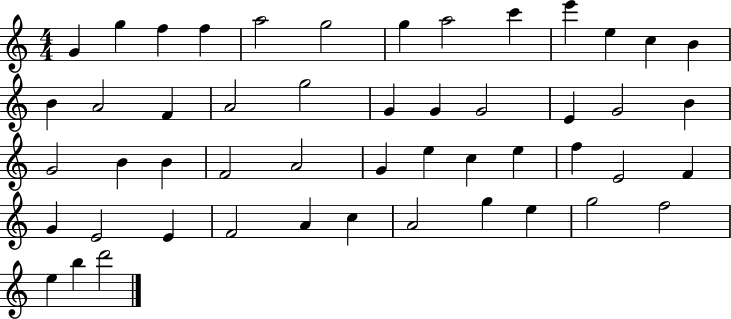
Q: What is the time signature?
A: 4/4